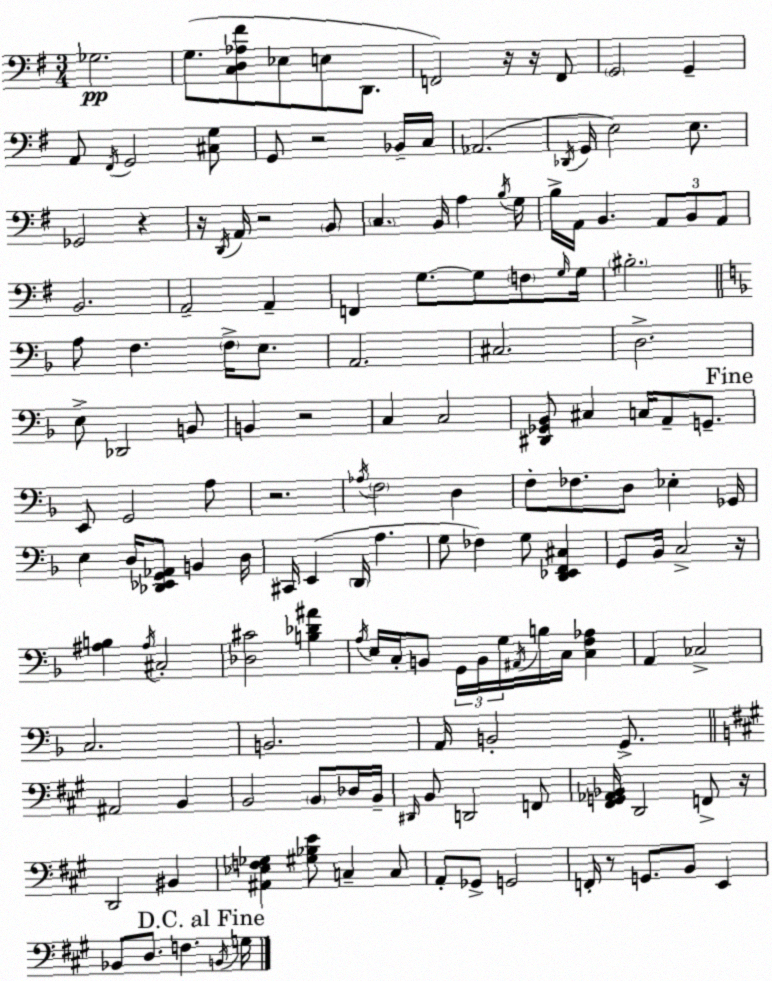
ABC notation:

X:1
T:
M:3/4
L:1/8
K:G clef=bass
!pp!_G,6 | (G,3/2 [C,D,_A,F] _E, =E, D,,3/2 | =F,,4) z/2 z/2 =F,, | G,,4 !tenuto!G,,2 |
A,, {/F,,/2} G,,4 [^C,G,] | G,, z4 !tenuto!_B,,/2 C,/2 | (_A,,6 | {/_D,,/2} G,,/2 E,4) E,3/2 |
_G,,4 z2 | z/2 {/D,,/2} A,,/2 z4 B,, | C,3 B,,/2 A,2 {/B,/2} G,/2 | !accent!B,/2 A,,/2 B,,3 (3A,, B,, A,, |
B,,6 | !tenuto!A,,4 !tenuto!A,,2 | =F,,2 G,3/2- G, =F, {G,/2} G,/2 | .^B,6 ||
K:F clef=bass
A, F,3 !accent!F,/2 E,3/2 | A,,6 | ^C,6 | !accent!D,6 |
!accent!E, _D,,4 =B,, | =B,,2 z4 | C,2 C,4 | [^D,,_G,,B,,] ^C,2 =C,/2 !tenuto!A,, !tenuto!=G,,3/2 "^Fine"|
E,, G,,4 A, | z6 | {/_A,/2} F,4 D,2 | .F, _F,3/2 D, ._E,2 _G,,/2 |
E,2 D,/2 [_D,,_E,,G,,_A,,] =B,,2 =D,/2 | ^C,,/2 (E,,2 D,,/2 A,3 | G, _F,2) G, [D,,_E,,=F,,^C,]2 | G,, B,,/2 !accent!C,4 z/2 |
[^A,=B,]2 {/^A,/2} .^C,4 | [_D,^C]4 [=B,_D^A]2 | {/A,/2} E,/2 .C,/2 =B,, (3G,,/2 =B,,/2 G,/2 {/^A,,/2} =B,/2 C,/2 [C,F,_A,]2 | A,,2 !accent!_C,4 |
C,6 | =B,,6 | A,,/2 .=B,,4 !accent!G,,3/2 ||
K:A clef=bass
^A,,4 B,,2 | B,,4 B,, _D,/2 !tenuto!B,,/2 | {^D,,/2} B,, =D,,4 =F,, | [F,,=G,,_A,,_B,,]/2 D,,4 !accent!=F,, z/2 |
D,,4 ^B,,2 | [^A,,_E,=F,_G,]2 [^G,_B,=E] !tenuto!=C,2 =C, | .A,, !accent!_G,, =G,,4 | .=F,,/2 z =G,,3/2 B,, E,,2 |
_B,, D,3/2 =F,3 {/=B,,/2} =G,/2 "^D.C. al Fine"|]